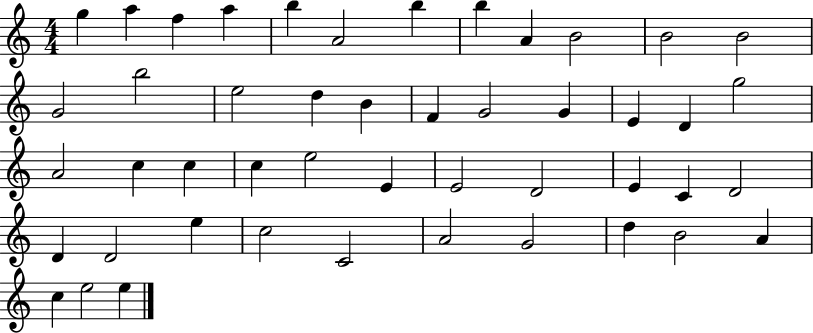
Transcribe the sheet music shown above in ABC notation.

X:1
T:
M:4/4
L:1/8
K:C
g2 a2 f2 a2 | b2 A4 b2 | b2 A2 B4 | B4 B4 |
G4 b4 | e4 d2 B2 | F2 G4 G2 | E2 D2 g4 |
A4 c2 c2 | c2 e4 E2 | E4 D4 | E2 C2 D4 |
D2 D4 e2 | c4 C4 | A4 G4 | d2 B4 A2 |
c2 e4 e2 |]